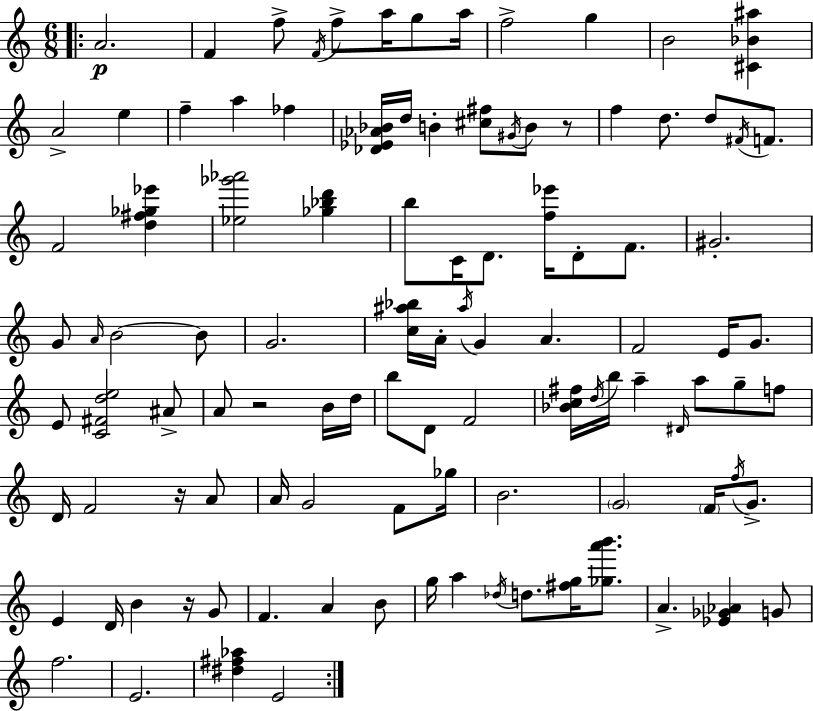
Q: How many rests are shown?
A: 4